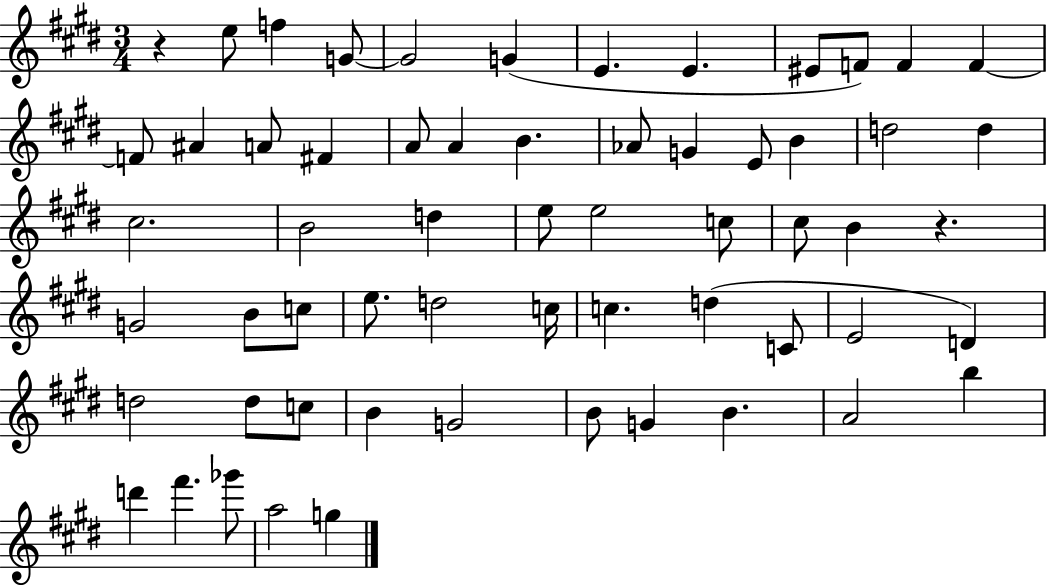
X:1
T:
M:3/4
L:1/8
K:E
z2 e =f2 =G- | =G4 (=G2 | E3 E3 | ^E =F) =F2 =F2- |
=F ^A2 =A ^F2 | A A2 B3 | _A =G2 E B2 | =d4 =d2 |
c6 | B4 =d2 | e e4 =c | c B2 z3 |
=G4 B =c | e3/2 =d4 =c/2 | =c3 (=d2 =C | E4 =D2) |
=d4 =d =c | B2 =G4 | B =G2 B3 | A4 b2 |
=d'2 f'3 _g' | a4 =g2 |]